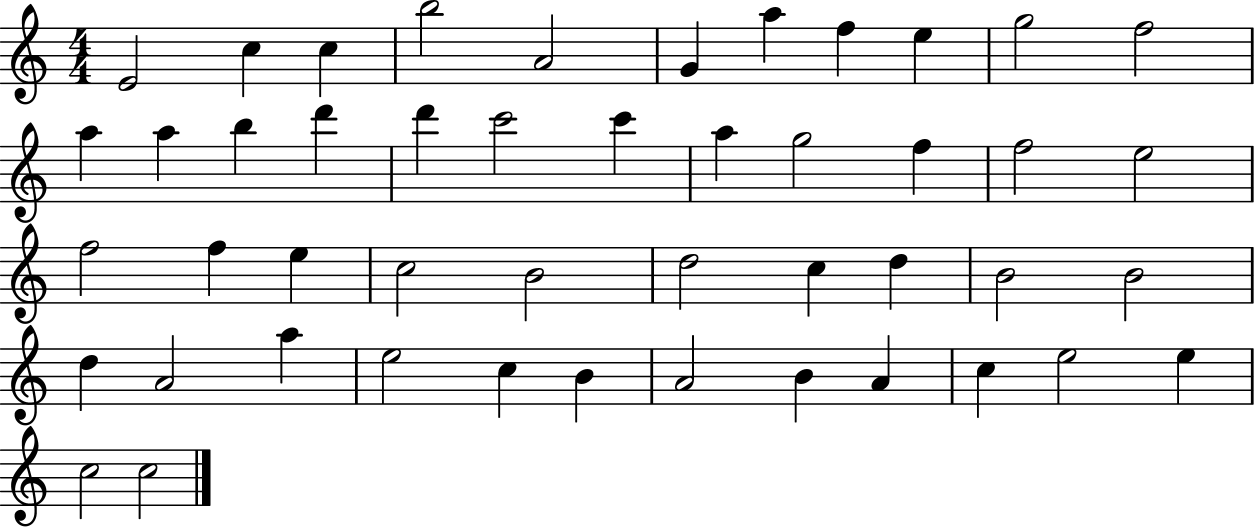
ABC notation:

X:1
T:
M:4/4
L:1/8
K:C
E4 c2 c2 | b4 A4 | G2 a2 f2 e2 | g4 f4 |
a2 a2 b2 d'2 | d'2 c'4 c'2 | a2 g4 f2 | f4 e4 |
f4 f2 e2 | c4 B4 | d4 c2 d2 | B4 B4 |
d2 A4 a2 | e4 c2 B2 | A4 B2 A2 | c2 e4 e2 |
c4 c4 |]